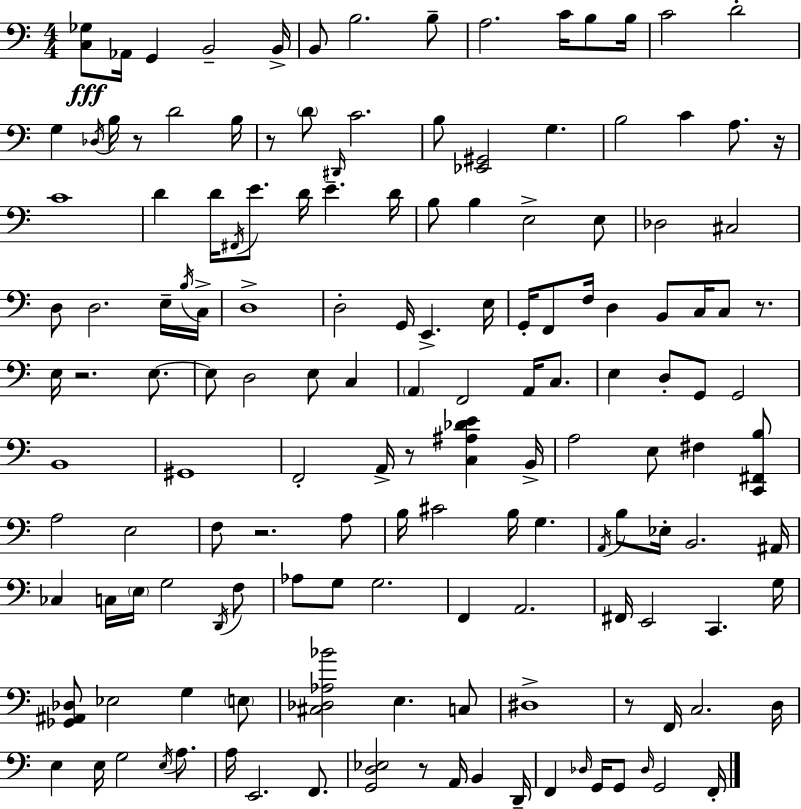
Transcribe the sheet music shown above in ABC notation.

X:1
T:
M:4/4
L:1/8
K:Am clef=bass
!fff![C,_G,] _A,,/2 =G,,2 !tenuto!B,,4 !accent!B,,/2 | B,, B,6 !tenuto!B, | A,6 C/2 B, B,/2 | C4 .D4 |
G,2 {/_D,/2} B,/2 z =D4 B,/2 | z D {^D,,/2} C6 | B, [_E,,^G,,]4 =G,3 | B,4 C2 A,3/2 z/2 |
C8 | D2 D/2 {/^F,,/2} E3/2 D/2 !tenuto!E3 D/2 | B, B,2 !accent!E,4 E, | _D,4 ^C,4 |
D, D,6 !tenuto!E,/2 {/B,/2} !accent!C,/2 | !accent!D,8 | .D,4 G,,/2 !accent!E,,3 E,/2 | .G,,/2 F,, F,/2 D,2 B,, C,/2 C, z3/2 |
E,/2 z6 E,3/2- | E, D,4 E, C,2 | A,,2 F,,4 A,,/2 C,3/2 | E,2 .D, G,, G,,4 |
B,,8 | ^G,,8 | .F,,4 !accent!A,,/2 z [C,^A,_DE]2 !accent!B,,/2 | A,4 E, ^F,2 [C,,^F,,B,] |
A,4 E,4 | F, z6 A, | B,/2 ^C4 B,/2 G,3 | {/A,,/2} B, ._E,/2 B,,6 ^A,,/2 |
_C,2 =C,/2 E,/2 G,4 {/D,,/2} F, | _A, G, G,6 | F,,2 A,,6 | ^F,,/2 E,,4 C,,3 G,/2 |
[_G,,^A,,_D,] _E,4 =G,2 =E, | [^C,_D,_A,_B]4 E,3 =C, | !accent!^D,8 | z F,,/2 C,6 D,/2 |
E,2 E,/2 G,4 {/E,/2} A,3/2 | A,/2 E,,6 F,,3/2 | [G,,D,_E,]4 z A,,/2 B,,2 !tenuto!D,,/2 | F,,2 {_D,/2} G,,/2 G,, {_D,/2} G,,4 .F,,/2 |]